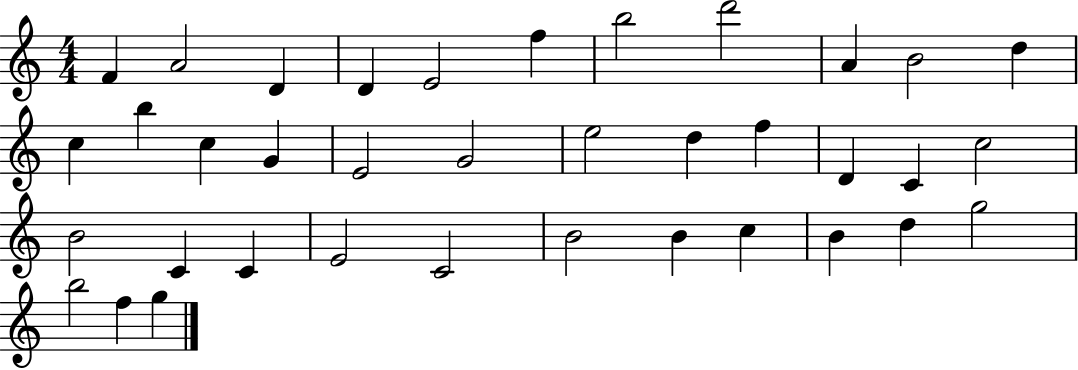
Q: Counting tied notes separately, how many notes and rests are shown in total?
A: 37